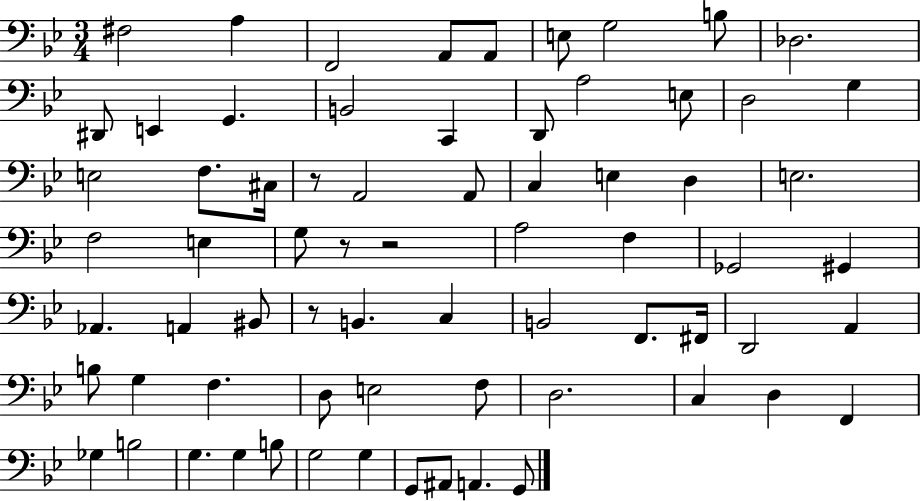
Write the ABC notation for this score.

X:1
T:
M:3/4
L:1/8
K:Bb clef=bass
^F,4 A,2 | F,,4 A,, A,, | =E, G,4 =B, | _D,6 |
^D,, =E,,2 G,,3 | =B,,4 C,,2 | D,, A,4 =E, | D,4 G,2 |
=E,4 F,3/2 ^C,/2 | z A,,4 A,, | C,2 =E,2 D,2 | =E,6 |
F,4 =E,2 | G, z z4 | A,4 F,2 | _G,,4 ^G,,2 |
_A,,3 =A,,2 ^B,, | z =B,,3 C,2 | =B,,4 F,,3/2 ^F,,/2 | D,,4 A,,2 |
=B, G,2 F,3 | D, =E,4 F, | D,6 | C,2 D,2 F,,2 |
_G,2 =B,4 | G,3 G,2 =B, | G,4 G,2 | G,, ^A,, =A,,3 G,, |]